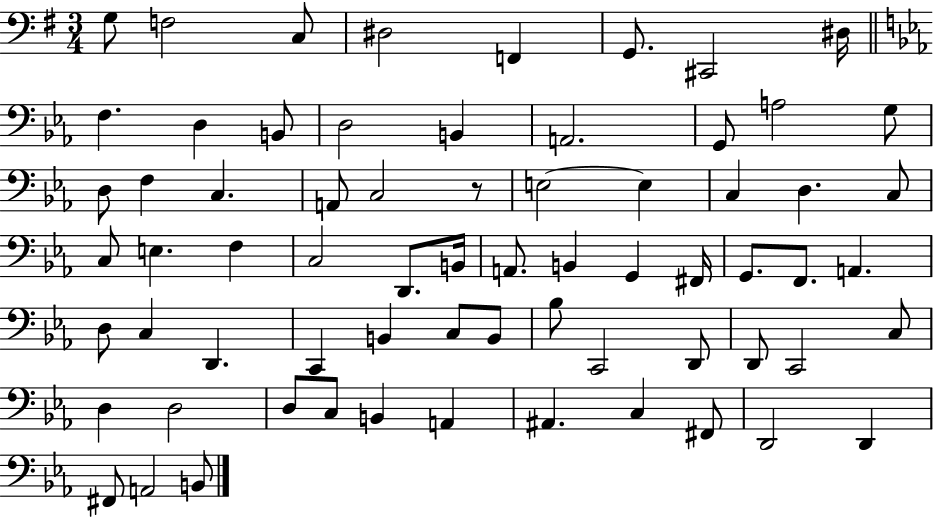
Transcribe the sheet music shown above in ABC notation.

X:1
T:
M:3/4
L:1/8
K:G clef=bass
G, =F,4 C, | ^D,4 =F,,2 | G,,3/2 ^C,,4 ^D,/2 ||
K:Eb clef=bass
F,3 D,2 =B,, | D,4 =B,,2 | =A,,6 | G,, =A,4 G, |
D, F,2 C,3 | =A,, C,4 z | =E,4- =E,2 | C,2 D,3 C, |
C, =E,3 F,2 | C,4 D,,3/2 =B,,/2 | =A,,3/2 =B,,2 G,,2 ^F,,/2 | G,,3/2 F,,3/2 =A,,3 |
D, C,2 D,,3 | C,,2 =B,,2 C, =B,, | B, C,,4 D,, | D,, C,,4 C, |
D,2 D,4 | D, C, =B,,2 =A,,2 | ^A,,3 C,2 ^F,, | D,,4 D,,2 |
^F,, =A,,4 =B,, |]